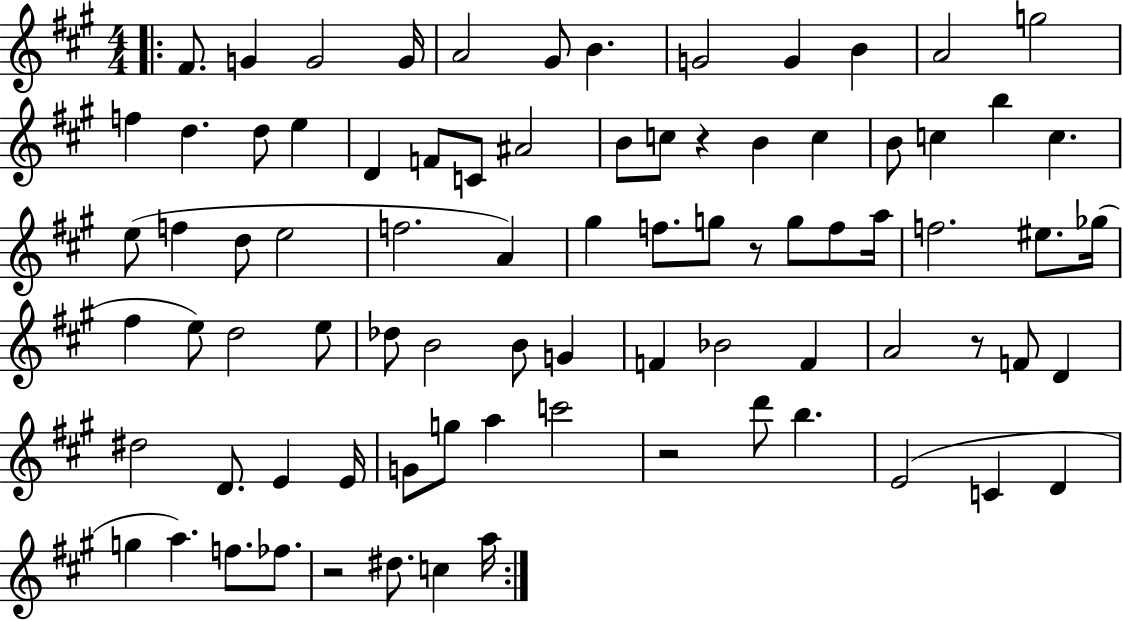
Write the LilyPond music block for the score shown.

{
  \clef treble
  \numericTimeSignature
  \time 4/4
  \key a \major
  \repeat volta 2 { \bar ".|:" fis'8. g'4 g'2 g'16 | a'2 gis'8 b'4. | g'2 g'4 b'4 | a'2 g''2 | \break f''4 d''4. d''8 e''4 | d'4 f'8 c'8 ais'2 | b'8 c''8 r4 b'4 c''4 | b'8 c''4 b''4 c''4. | \break e''8( f''4 d''8 e''2 | f''2. a'4) | gis''4 f''8. g''8 r8 g''8 f''8 a''16 | f''2. eis''8. ges''16( | \break fis''4 e''8) d''2 e''8 | des''8 b'2 b'8 g'4 | f'4 bes'2 f'4 | a'2 r8 f'8 d'4 | \break dis''2 d'8. e'4 e'16 | g'8 g''8 a''4 c'''2 | r2 d'''8 b''4. | e'2( c'4 d'4 | \break g''4 a''4.) f''8. fes''8. | r2 dis''8. c''4 a''16 | }
}